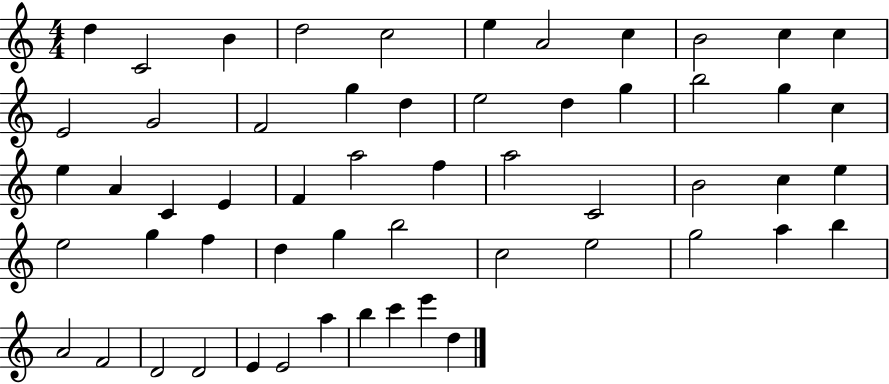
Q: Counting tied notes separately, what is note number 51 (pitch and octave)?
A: E4